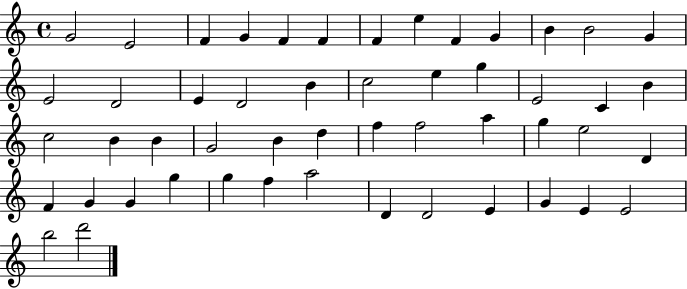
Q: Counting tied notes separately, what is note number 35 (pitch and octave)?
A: E5